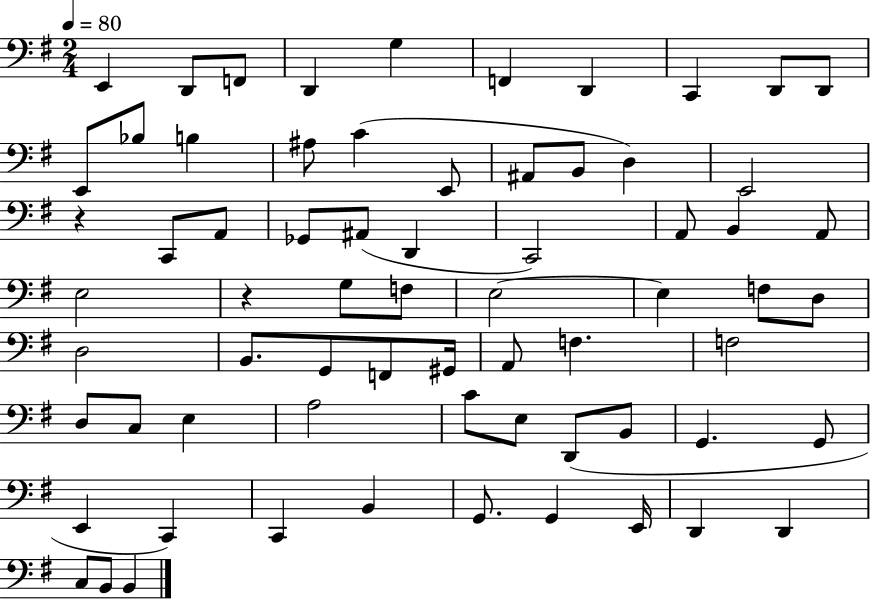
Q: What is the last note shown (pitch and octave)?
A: B2